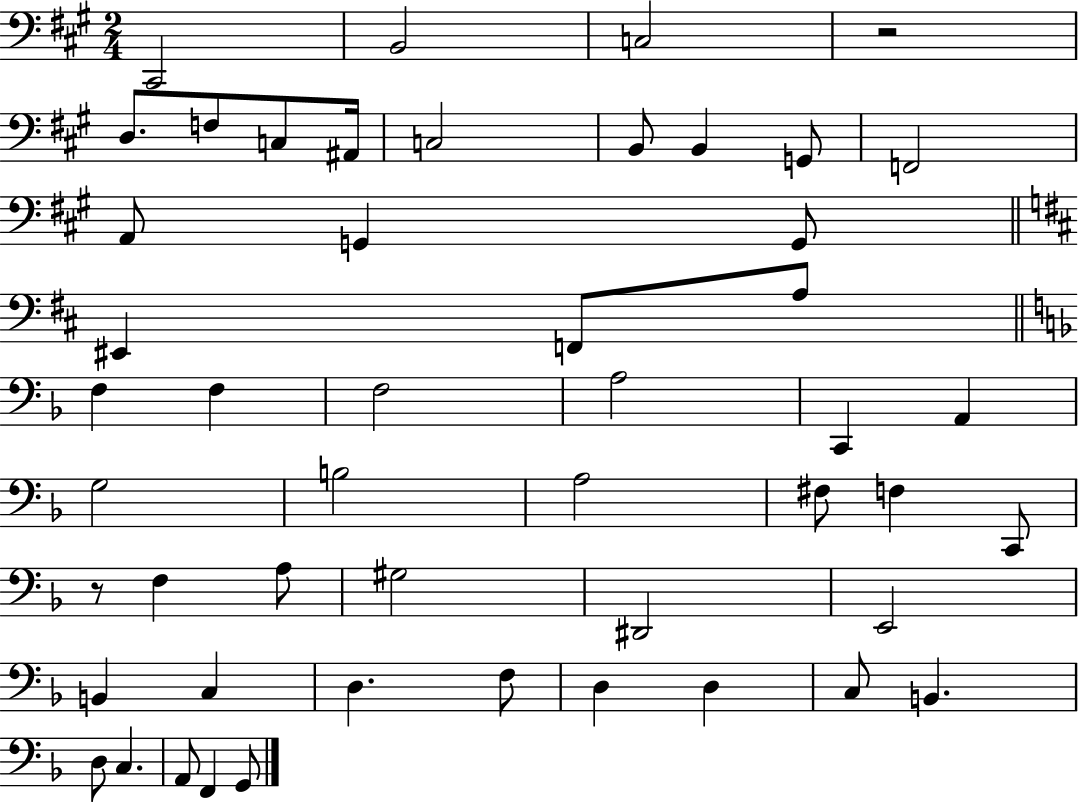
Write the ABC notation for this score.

X:1
T:
M:2/4
L:1/8
K:A clef=bass
C,,4 | B,,4 | =C,4 | z4 |
D,3/2 =F, =C, ^A,,/2 | =C,4 | B,, B,,2 =G,, | =F,,4 |
A,, =G,,2 =G,, ||
K:D clef=bass
^E,,2 =F,, A, ||
K:F clef=bass
F,2 F,2 | F,4 | A,4 | C,,2 A,,2 |
G,4 | =B,4 | A,4 | ^F, =F,2 C,, |
z F,2 A, | ^G,4 | ^D,,4 | E,,4 |
=B,,2 C,2 | D,3 F, | D,2 D,2 | C, =B,,3 |
D, C,3 | A,, F,,2 G,, |]